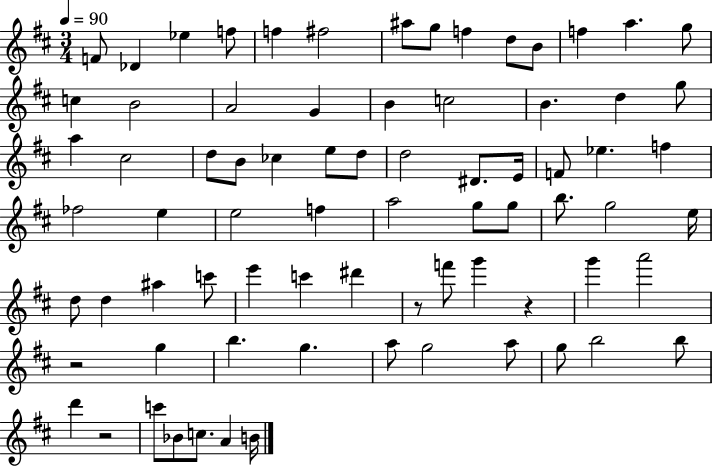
F4/e Db4/q Eb5/q F5/e F5/q F#5/h A#5/e G5/e F5/q D5/e B4/e F5/q A5/q. G5/e C5/q B4/h A4/h G4/q B4/q C5/h B4/q. D5/q G5/e A5/q C#5/h D5/e B4/e Cb5/q E5/e D5/e D5/h D#4/e. E4/s F4/e Eb5/q. F5/q Fb5/h E5/q E5/h F5/q A5/h G5/e G5/e B5/e. G5/h E5/s D5/e D5/q A#5/q C6/e E6/q C6/q D#6/q R/e F6/e G6/q R/q G6/q A6/h R/h G5/q B5/q. G5/q. A5/e G5/h A5/e G5/e B5/h B5/e D6/q R/h C6/e Bb4/e C5/e. A4/q B4/s